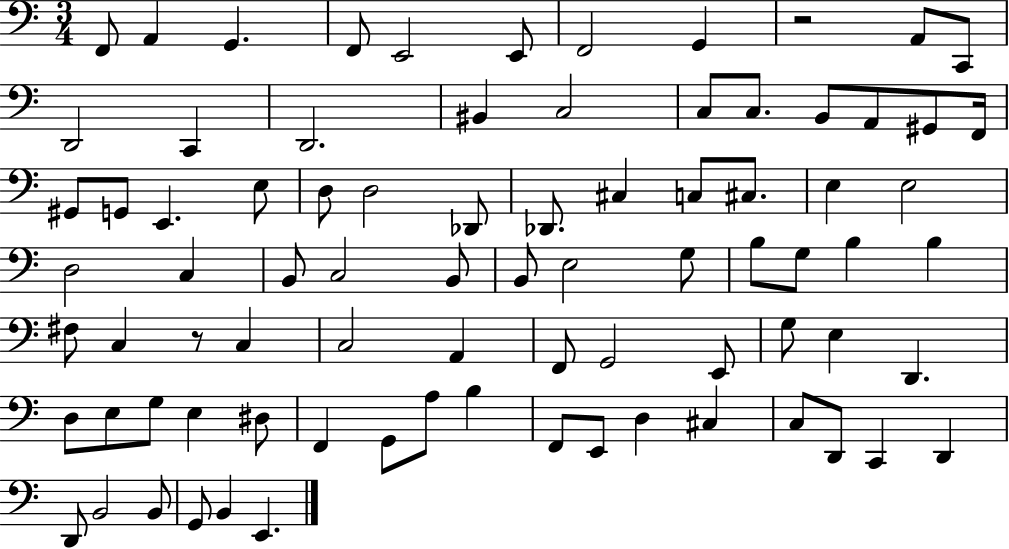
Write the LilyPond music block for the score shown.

{
  \clef bass
  \numericTimeSignature
  \time 3/4
  \key c \major
  f,8 a,4 g,4. | f,8 e,2 e,8 | f,2 g,4 | r2 a,8 c,8 | \break d,2 c,4 | d,2. | bis,4 c2 | c8 c8. b,8 a,8 gis,8 f,16 | \break gis,8 g,8 e,4. e8 | d8 d2 des,8 | des,8. cis4 c8 cis8. | e4 e2 | \break d2 c4 | b,8 c2 b,8 | b,8 e2 g8 | b8 g8 b4 b4 | \break fis8 c4 r8 c4 | c2 a,4 | f,8 g,2 e,8 | g8 e4 d,4. | \break d8 e8 g8 e4 dis8 | f,4 g,8 a8 b4 | f,8 e,8 d4 cis4 | c8 d,8 c,4 d,4 | \break d,8 b,2 b,8 | g,8 b,4 e,4. | \bar "|."
}